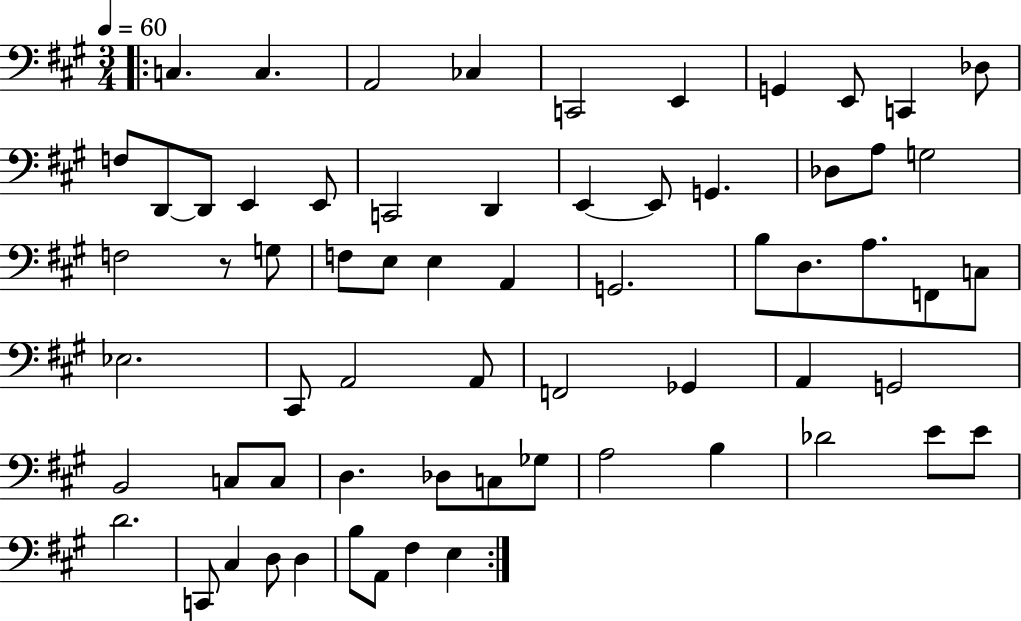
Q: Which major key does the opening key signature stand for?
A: A major